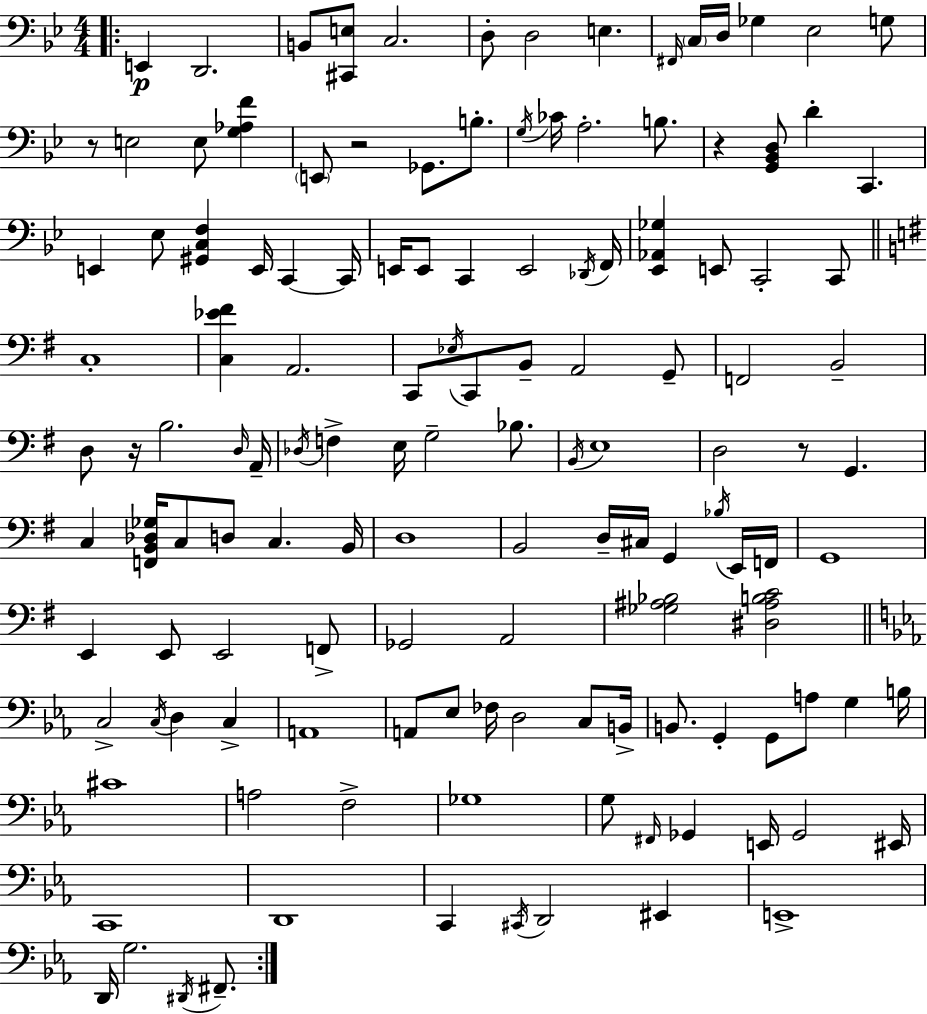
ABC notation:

X:1
T:
M:4/4
L:1/8
K:Gm clef=bass
|: !p!=E,,2 D,,6 | =B,, [^C,,=E,] =C,6 | .D, D,4 =E,3 | {^F,,/2} C,/2 D,/2 _G,2 E,4 =G, |
z =E,4 =E, [G,_A,F]2 | =E,, z4 _G,,3/2 .=B,3/2 | {/G,/2} _C/2 .A,6 =B,3/2 | z2 [G,,B,,D,] .D2 C,,3 |
=E,,2 _E, [^G,,C,F,]2 =E,,/2 C,,2- C,,/2 | =E,,/2 =E,, C,,2 =E,,4 {/_D,,/2} F,,/2 | [E,,_A,,_G,]2 =E,, .C,,4 C,, ||
K:Em clef=bass
.C,8 | [C,_EF]2 A,,6 | C,, {/_E,/2} C,, !tenuto!B,, A,,4 !tenuto!G,, | =F,,4 !tenuto!B,,4 |
D, z/2 B,6 {D,/2} !tenuto!A,,/2 | {/_D,/2} !accent!=F,2 E,/2 !tenuto!G,4 _B,3/2 | {/B,,/2} E,8 | D,4 z G,,3 |
C,2 [=F,,B,,_D,_G,]/2 C, =D, C,3 B,,/2 | D,8 | B,,4 !tenuto!D,/2 ^C,/2 G,,2 {/_B,/2} E,,/2 =F,,/2 | G,,8 |
E,,2 E,, E,,4 !accent!=F,, | _G,,4 A,,4 | [_G,^A,_B,]4 [^D,^A,=B,C]4 ||
K:Eb clef=bass
!accent!C,4 {/C,/2} D,2 !accent!C,2 | =A,,8 | =A,, E, _F,/2 D,4 C, !accent!=B,,/2 | =B,,3/2 .G,,2 G,, =A, G,2 =B,/2 |
^C8 | =A,4 !accent!F,4 | _G,8 | G, {^F,,/2} _G,,2 =E,,/2 _G,,4 ^E,,/2 |
C,,8 | D,,8 | C,,2 {/^C,,/2} D,,4 ^E,,2 | !accent!=E,,8 |
D,,/2 G,6 {/^D,,/2} !tenuto!^F,,3/2 :|